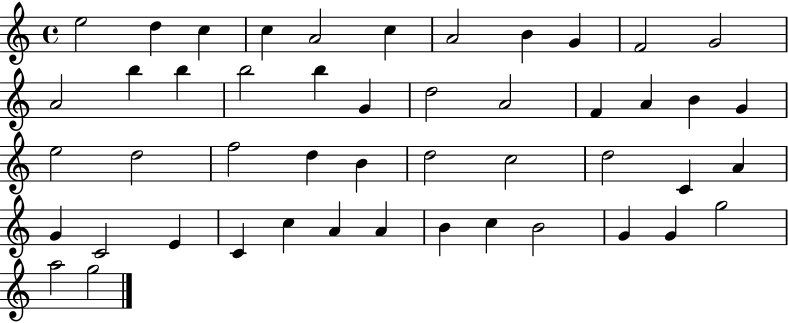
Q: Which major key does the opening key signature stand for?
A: C major